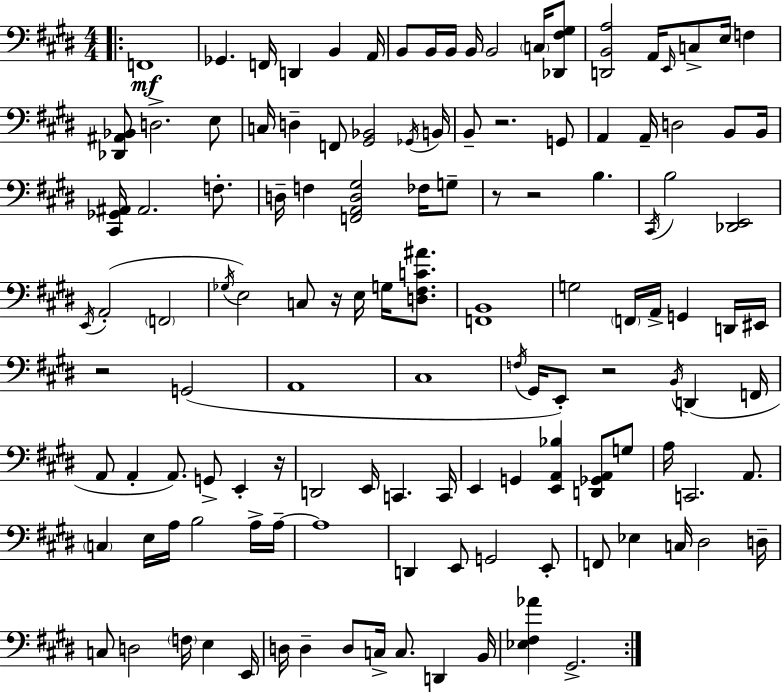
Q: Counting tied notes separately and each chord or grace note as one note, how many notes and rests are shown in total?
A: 126